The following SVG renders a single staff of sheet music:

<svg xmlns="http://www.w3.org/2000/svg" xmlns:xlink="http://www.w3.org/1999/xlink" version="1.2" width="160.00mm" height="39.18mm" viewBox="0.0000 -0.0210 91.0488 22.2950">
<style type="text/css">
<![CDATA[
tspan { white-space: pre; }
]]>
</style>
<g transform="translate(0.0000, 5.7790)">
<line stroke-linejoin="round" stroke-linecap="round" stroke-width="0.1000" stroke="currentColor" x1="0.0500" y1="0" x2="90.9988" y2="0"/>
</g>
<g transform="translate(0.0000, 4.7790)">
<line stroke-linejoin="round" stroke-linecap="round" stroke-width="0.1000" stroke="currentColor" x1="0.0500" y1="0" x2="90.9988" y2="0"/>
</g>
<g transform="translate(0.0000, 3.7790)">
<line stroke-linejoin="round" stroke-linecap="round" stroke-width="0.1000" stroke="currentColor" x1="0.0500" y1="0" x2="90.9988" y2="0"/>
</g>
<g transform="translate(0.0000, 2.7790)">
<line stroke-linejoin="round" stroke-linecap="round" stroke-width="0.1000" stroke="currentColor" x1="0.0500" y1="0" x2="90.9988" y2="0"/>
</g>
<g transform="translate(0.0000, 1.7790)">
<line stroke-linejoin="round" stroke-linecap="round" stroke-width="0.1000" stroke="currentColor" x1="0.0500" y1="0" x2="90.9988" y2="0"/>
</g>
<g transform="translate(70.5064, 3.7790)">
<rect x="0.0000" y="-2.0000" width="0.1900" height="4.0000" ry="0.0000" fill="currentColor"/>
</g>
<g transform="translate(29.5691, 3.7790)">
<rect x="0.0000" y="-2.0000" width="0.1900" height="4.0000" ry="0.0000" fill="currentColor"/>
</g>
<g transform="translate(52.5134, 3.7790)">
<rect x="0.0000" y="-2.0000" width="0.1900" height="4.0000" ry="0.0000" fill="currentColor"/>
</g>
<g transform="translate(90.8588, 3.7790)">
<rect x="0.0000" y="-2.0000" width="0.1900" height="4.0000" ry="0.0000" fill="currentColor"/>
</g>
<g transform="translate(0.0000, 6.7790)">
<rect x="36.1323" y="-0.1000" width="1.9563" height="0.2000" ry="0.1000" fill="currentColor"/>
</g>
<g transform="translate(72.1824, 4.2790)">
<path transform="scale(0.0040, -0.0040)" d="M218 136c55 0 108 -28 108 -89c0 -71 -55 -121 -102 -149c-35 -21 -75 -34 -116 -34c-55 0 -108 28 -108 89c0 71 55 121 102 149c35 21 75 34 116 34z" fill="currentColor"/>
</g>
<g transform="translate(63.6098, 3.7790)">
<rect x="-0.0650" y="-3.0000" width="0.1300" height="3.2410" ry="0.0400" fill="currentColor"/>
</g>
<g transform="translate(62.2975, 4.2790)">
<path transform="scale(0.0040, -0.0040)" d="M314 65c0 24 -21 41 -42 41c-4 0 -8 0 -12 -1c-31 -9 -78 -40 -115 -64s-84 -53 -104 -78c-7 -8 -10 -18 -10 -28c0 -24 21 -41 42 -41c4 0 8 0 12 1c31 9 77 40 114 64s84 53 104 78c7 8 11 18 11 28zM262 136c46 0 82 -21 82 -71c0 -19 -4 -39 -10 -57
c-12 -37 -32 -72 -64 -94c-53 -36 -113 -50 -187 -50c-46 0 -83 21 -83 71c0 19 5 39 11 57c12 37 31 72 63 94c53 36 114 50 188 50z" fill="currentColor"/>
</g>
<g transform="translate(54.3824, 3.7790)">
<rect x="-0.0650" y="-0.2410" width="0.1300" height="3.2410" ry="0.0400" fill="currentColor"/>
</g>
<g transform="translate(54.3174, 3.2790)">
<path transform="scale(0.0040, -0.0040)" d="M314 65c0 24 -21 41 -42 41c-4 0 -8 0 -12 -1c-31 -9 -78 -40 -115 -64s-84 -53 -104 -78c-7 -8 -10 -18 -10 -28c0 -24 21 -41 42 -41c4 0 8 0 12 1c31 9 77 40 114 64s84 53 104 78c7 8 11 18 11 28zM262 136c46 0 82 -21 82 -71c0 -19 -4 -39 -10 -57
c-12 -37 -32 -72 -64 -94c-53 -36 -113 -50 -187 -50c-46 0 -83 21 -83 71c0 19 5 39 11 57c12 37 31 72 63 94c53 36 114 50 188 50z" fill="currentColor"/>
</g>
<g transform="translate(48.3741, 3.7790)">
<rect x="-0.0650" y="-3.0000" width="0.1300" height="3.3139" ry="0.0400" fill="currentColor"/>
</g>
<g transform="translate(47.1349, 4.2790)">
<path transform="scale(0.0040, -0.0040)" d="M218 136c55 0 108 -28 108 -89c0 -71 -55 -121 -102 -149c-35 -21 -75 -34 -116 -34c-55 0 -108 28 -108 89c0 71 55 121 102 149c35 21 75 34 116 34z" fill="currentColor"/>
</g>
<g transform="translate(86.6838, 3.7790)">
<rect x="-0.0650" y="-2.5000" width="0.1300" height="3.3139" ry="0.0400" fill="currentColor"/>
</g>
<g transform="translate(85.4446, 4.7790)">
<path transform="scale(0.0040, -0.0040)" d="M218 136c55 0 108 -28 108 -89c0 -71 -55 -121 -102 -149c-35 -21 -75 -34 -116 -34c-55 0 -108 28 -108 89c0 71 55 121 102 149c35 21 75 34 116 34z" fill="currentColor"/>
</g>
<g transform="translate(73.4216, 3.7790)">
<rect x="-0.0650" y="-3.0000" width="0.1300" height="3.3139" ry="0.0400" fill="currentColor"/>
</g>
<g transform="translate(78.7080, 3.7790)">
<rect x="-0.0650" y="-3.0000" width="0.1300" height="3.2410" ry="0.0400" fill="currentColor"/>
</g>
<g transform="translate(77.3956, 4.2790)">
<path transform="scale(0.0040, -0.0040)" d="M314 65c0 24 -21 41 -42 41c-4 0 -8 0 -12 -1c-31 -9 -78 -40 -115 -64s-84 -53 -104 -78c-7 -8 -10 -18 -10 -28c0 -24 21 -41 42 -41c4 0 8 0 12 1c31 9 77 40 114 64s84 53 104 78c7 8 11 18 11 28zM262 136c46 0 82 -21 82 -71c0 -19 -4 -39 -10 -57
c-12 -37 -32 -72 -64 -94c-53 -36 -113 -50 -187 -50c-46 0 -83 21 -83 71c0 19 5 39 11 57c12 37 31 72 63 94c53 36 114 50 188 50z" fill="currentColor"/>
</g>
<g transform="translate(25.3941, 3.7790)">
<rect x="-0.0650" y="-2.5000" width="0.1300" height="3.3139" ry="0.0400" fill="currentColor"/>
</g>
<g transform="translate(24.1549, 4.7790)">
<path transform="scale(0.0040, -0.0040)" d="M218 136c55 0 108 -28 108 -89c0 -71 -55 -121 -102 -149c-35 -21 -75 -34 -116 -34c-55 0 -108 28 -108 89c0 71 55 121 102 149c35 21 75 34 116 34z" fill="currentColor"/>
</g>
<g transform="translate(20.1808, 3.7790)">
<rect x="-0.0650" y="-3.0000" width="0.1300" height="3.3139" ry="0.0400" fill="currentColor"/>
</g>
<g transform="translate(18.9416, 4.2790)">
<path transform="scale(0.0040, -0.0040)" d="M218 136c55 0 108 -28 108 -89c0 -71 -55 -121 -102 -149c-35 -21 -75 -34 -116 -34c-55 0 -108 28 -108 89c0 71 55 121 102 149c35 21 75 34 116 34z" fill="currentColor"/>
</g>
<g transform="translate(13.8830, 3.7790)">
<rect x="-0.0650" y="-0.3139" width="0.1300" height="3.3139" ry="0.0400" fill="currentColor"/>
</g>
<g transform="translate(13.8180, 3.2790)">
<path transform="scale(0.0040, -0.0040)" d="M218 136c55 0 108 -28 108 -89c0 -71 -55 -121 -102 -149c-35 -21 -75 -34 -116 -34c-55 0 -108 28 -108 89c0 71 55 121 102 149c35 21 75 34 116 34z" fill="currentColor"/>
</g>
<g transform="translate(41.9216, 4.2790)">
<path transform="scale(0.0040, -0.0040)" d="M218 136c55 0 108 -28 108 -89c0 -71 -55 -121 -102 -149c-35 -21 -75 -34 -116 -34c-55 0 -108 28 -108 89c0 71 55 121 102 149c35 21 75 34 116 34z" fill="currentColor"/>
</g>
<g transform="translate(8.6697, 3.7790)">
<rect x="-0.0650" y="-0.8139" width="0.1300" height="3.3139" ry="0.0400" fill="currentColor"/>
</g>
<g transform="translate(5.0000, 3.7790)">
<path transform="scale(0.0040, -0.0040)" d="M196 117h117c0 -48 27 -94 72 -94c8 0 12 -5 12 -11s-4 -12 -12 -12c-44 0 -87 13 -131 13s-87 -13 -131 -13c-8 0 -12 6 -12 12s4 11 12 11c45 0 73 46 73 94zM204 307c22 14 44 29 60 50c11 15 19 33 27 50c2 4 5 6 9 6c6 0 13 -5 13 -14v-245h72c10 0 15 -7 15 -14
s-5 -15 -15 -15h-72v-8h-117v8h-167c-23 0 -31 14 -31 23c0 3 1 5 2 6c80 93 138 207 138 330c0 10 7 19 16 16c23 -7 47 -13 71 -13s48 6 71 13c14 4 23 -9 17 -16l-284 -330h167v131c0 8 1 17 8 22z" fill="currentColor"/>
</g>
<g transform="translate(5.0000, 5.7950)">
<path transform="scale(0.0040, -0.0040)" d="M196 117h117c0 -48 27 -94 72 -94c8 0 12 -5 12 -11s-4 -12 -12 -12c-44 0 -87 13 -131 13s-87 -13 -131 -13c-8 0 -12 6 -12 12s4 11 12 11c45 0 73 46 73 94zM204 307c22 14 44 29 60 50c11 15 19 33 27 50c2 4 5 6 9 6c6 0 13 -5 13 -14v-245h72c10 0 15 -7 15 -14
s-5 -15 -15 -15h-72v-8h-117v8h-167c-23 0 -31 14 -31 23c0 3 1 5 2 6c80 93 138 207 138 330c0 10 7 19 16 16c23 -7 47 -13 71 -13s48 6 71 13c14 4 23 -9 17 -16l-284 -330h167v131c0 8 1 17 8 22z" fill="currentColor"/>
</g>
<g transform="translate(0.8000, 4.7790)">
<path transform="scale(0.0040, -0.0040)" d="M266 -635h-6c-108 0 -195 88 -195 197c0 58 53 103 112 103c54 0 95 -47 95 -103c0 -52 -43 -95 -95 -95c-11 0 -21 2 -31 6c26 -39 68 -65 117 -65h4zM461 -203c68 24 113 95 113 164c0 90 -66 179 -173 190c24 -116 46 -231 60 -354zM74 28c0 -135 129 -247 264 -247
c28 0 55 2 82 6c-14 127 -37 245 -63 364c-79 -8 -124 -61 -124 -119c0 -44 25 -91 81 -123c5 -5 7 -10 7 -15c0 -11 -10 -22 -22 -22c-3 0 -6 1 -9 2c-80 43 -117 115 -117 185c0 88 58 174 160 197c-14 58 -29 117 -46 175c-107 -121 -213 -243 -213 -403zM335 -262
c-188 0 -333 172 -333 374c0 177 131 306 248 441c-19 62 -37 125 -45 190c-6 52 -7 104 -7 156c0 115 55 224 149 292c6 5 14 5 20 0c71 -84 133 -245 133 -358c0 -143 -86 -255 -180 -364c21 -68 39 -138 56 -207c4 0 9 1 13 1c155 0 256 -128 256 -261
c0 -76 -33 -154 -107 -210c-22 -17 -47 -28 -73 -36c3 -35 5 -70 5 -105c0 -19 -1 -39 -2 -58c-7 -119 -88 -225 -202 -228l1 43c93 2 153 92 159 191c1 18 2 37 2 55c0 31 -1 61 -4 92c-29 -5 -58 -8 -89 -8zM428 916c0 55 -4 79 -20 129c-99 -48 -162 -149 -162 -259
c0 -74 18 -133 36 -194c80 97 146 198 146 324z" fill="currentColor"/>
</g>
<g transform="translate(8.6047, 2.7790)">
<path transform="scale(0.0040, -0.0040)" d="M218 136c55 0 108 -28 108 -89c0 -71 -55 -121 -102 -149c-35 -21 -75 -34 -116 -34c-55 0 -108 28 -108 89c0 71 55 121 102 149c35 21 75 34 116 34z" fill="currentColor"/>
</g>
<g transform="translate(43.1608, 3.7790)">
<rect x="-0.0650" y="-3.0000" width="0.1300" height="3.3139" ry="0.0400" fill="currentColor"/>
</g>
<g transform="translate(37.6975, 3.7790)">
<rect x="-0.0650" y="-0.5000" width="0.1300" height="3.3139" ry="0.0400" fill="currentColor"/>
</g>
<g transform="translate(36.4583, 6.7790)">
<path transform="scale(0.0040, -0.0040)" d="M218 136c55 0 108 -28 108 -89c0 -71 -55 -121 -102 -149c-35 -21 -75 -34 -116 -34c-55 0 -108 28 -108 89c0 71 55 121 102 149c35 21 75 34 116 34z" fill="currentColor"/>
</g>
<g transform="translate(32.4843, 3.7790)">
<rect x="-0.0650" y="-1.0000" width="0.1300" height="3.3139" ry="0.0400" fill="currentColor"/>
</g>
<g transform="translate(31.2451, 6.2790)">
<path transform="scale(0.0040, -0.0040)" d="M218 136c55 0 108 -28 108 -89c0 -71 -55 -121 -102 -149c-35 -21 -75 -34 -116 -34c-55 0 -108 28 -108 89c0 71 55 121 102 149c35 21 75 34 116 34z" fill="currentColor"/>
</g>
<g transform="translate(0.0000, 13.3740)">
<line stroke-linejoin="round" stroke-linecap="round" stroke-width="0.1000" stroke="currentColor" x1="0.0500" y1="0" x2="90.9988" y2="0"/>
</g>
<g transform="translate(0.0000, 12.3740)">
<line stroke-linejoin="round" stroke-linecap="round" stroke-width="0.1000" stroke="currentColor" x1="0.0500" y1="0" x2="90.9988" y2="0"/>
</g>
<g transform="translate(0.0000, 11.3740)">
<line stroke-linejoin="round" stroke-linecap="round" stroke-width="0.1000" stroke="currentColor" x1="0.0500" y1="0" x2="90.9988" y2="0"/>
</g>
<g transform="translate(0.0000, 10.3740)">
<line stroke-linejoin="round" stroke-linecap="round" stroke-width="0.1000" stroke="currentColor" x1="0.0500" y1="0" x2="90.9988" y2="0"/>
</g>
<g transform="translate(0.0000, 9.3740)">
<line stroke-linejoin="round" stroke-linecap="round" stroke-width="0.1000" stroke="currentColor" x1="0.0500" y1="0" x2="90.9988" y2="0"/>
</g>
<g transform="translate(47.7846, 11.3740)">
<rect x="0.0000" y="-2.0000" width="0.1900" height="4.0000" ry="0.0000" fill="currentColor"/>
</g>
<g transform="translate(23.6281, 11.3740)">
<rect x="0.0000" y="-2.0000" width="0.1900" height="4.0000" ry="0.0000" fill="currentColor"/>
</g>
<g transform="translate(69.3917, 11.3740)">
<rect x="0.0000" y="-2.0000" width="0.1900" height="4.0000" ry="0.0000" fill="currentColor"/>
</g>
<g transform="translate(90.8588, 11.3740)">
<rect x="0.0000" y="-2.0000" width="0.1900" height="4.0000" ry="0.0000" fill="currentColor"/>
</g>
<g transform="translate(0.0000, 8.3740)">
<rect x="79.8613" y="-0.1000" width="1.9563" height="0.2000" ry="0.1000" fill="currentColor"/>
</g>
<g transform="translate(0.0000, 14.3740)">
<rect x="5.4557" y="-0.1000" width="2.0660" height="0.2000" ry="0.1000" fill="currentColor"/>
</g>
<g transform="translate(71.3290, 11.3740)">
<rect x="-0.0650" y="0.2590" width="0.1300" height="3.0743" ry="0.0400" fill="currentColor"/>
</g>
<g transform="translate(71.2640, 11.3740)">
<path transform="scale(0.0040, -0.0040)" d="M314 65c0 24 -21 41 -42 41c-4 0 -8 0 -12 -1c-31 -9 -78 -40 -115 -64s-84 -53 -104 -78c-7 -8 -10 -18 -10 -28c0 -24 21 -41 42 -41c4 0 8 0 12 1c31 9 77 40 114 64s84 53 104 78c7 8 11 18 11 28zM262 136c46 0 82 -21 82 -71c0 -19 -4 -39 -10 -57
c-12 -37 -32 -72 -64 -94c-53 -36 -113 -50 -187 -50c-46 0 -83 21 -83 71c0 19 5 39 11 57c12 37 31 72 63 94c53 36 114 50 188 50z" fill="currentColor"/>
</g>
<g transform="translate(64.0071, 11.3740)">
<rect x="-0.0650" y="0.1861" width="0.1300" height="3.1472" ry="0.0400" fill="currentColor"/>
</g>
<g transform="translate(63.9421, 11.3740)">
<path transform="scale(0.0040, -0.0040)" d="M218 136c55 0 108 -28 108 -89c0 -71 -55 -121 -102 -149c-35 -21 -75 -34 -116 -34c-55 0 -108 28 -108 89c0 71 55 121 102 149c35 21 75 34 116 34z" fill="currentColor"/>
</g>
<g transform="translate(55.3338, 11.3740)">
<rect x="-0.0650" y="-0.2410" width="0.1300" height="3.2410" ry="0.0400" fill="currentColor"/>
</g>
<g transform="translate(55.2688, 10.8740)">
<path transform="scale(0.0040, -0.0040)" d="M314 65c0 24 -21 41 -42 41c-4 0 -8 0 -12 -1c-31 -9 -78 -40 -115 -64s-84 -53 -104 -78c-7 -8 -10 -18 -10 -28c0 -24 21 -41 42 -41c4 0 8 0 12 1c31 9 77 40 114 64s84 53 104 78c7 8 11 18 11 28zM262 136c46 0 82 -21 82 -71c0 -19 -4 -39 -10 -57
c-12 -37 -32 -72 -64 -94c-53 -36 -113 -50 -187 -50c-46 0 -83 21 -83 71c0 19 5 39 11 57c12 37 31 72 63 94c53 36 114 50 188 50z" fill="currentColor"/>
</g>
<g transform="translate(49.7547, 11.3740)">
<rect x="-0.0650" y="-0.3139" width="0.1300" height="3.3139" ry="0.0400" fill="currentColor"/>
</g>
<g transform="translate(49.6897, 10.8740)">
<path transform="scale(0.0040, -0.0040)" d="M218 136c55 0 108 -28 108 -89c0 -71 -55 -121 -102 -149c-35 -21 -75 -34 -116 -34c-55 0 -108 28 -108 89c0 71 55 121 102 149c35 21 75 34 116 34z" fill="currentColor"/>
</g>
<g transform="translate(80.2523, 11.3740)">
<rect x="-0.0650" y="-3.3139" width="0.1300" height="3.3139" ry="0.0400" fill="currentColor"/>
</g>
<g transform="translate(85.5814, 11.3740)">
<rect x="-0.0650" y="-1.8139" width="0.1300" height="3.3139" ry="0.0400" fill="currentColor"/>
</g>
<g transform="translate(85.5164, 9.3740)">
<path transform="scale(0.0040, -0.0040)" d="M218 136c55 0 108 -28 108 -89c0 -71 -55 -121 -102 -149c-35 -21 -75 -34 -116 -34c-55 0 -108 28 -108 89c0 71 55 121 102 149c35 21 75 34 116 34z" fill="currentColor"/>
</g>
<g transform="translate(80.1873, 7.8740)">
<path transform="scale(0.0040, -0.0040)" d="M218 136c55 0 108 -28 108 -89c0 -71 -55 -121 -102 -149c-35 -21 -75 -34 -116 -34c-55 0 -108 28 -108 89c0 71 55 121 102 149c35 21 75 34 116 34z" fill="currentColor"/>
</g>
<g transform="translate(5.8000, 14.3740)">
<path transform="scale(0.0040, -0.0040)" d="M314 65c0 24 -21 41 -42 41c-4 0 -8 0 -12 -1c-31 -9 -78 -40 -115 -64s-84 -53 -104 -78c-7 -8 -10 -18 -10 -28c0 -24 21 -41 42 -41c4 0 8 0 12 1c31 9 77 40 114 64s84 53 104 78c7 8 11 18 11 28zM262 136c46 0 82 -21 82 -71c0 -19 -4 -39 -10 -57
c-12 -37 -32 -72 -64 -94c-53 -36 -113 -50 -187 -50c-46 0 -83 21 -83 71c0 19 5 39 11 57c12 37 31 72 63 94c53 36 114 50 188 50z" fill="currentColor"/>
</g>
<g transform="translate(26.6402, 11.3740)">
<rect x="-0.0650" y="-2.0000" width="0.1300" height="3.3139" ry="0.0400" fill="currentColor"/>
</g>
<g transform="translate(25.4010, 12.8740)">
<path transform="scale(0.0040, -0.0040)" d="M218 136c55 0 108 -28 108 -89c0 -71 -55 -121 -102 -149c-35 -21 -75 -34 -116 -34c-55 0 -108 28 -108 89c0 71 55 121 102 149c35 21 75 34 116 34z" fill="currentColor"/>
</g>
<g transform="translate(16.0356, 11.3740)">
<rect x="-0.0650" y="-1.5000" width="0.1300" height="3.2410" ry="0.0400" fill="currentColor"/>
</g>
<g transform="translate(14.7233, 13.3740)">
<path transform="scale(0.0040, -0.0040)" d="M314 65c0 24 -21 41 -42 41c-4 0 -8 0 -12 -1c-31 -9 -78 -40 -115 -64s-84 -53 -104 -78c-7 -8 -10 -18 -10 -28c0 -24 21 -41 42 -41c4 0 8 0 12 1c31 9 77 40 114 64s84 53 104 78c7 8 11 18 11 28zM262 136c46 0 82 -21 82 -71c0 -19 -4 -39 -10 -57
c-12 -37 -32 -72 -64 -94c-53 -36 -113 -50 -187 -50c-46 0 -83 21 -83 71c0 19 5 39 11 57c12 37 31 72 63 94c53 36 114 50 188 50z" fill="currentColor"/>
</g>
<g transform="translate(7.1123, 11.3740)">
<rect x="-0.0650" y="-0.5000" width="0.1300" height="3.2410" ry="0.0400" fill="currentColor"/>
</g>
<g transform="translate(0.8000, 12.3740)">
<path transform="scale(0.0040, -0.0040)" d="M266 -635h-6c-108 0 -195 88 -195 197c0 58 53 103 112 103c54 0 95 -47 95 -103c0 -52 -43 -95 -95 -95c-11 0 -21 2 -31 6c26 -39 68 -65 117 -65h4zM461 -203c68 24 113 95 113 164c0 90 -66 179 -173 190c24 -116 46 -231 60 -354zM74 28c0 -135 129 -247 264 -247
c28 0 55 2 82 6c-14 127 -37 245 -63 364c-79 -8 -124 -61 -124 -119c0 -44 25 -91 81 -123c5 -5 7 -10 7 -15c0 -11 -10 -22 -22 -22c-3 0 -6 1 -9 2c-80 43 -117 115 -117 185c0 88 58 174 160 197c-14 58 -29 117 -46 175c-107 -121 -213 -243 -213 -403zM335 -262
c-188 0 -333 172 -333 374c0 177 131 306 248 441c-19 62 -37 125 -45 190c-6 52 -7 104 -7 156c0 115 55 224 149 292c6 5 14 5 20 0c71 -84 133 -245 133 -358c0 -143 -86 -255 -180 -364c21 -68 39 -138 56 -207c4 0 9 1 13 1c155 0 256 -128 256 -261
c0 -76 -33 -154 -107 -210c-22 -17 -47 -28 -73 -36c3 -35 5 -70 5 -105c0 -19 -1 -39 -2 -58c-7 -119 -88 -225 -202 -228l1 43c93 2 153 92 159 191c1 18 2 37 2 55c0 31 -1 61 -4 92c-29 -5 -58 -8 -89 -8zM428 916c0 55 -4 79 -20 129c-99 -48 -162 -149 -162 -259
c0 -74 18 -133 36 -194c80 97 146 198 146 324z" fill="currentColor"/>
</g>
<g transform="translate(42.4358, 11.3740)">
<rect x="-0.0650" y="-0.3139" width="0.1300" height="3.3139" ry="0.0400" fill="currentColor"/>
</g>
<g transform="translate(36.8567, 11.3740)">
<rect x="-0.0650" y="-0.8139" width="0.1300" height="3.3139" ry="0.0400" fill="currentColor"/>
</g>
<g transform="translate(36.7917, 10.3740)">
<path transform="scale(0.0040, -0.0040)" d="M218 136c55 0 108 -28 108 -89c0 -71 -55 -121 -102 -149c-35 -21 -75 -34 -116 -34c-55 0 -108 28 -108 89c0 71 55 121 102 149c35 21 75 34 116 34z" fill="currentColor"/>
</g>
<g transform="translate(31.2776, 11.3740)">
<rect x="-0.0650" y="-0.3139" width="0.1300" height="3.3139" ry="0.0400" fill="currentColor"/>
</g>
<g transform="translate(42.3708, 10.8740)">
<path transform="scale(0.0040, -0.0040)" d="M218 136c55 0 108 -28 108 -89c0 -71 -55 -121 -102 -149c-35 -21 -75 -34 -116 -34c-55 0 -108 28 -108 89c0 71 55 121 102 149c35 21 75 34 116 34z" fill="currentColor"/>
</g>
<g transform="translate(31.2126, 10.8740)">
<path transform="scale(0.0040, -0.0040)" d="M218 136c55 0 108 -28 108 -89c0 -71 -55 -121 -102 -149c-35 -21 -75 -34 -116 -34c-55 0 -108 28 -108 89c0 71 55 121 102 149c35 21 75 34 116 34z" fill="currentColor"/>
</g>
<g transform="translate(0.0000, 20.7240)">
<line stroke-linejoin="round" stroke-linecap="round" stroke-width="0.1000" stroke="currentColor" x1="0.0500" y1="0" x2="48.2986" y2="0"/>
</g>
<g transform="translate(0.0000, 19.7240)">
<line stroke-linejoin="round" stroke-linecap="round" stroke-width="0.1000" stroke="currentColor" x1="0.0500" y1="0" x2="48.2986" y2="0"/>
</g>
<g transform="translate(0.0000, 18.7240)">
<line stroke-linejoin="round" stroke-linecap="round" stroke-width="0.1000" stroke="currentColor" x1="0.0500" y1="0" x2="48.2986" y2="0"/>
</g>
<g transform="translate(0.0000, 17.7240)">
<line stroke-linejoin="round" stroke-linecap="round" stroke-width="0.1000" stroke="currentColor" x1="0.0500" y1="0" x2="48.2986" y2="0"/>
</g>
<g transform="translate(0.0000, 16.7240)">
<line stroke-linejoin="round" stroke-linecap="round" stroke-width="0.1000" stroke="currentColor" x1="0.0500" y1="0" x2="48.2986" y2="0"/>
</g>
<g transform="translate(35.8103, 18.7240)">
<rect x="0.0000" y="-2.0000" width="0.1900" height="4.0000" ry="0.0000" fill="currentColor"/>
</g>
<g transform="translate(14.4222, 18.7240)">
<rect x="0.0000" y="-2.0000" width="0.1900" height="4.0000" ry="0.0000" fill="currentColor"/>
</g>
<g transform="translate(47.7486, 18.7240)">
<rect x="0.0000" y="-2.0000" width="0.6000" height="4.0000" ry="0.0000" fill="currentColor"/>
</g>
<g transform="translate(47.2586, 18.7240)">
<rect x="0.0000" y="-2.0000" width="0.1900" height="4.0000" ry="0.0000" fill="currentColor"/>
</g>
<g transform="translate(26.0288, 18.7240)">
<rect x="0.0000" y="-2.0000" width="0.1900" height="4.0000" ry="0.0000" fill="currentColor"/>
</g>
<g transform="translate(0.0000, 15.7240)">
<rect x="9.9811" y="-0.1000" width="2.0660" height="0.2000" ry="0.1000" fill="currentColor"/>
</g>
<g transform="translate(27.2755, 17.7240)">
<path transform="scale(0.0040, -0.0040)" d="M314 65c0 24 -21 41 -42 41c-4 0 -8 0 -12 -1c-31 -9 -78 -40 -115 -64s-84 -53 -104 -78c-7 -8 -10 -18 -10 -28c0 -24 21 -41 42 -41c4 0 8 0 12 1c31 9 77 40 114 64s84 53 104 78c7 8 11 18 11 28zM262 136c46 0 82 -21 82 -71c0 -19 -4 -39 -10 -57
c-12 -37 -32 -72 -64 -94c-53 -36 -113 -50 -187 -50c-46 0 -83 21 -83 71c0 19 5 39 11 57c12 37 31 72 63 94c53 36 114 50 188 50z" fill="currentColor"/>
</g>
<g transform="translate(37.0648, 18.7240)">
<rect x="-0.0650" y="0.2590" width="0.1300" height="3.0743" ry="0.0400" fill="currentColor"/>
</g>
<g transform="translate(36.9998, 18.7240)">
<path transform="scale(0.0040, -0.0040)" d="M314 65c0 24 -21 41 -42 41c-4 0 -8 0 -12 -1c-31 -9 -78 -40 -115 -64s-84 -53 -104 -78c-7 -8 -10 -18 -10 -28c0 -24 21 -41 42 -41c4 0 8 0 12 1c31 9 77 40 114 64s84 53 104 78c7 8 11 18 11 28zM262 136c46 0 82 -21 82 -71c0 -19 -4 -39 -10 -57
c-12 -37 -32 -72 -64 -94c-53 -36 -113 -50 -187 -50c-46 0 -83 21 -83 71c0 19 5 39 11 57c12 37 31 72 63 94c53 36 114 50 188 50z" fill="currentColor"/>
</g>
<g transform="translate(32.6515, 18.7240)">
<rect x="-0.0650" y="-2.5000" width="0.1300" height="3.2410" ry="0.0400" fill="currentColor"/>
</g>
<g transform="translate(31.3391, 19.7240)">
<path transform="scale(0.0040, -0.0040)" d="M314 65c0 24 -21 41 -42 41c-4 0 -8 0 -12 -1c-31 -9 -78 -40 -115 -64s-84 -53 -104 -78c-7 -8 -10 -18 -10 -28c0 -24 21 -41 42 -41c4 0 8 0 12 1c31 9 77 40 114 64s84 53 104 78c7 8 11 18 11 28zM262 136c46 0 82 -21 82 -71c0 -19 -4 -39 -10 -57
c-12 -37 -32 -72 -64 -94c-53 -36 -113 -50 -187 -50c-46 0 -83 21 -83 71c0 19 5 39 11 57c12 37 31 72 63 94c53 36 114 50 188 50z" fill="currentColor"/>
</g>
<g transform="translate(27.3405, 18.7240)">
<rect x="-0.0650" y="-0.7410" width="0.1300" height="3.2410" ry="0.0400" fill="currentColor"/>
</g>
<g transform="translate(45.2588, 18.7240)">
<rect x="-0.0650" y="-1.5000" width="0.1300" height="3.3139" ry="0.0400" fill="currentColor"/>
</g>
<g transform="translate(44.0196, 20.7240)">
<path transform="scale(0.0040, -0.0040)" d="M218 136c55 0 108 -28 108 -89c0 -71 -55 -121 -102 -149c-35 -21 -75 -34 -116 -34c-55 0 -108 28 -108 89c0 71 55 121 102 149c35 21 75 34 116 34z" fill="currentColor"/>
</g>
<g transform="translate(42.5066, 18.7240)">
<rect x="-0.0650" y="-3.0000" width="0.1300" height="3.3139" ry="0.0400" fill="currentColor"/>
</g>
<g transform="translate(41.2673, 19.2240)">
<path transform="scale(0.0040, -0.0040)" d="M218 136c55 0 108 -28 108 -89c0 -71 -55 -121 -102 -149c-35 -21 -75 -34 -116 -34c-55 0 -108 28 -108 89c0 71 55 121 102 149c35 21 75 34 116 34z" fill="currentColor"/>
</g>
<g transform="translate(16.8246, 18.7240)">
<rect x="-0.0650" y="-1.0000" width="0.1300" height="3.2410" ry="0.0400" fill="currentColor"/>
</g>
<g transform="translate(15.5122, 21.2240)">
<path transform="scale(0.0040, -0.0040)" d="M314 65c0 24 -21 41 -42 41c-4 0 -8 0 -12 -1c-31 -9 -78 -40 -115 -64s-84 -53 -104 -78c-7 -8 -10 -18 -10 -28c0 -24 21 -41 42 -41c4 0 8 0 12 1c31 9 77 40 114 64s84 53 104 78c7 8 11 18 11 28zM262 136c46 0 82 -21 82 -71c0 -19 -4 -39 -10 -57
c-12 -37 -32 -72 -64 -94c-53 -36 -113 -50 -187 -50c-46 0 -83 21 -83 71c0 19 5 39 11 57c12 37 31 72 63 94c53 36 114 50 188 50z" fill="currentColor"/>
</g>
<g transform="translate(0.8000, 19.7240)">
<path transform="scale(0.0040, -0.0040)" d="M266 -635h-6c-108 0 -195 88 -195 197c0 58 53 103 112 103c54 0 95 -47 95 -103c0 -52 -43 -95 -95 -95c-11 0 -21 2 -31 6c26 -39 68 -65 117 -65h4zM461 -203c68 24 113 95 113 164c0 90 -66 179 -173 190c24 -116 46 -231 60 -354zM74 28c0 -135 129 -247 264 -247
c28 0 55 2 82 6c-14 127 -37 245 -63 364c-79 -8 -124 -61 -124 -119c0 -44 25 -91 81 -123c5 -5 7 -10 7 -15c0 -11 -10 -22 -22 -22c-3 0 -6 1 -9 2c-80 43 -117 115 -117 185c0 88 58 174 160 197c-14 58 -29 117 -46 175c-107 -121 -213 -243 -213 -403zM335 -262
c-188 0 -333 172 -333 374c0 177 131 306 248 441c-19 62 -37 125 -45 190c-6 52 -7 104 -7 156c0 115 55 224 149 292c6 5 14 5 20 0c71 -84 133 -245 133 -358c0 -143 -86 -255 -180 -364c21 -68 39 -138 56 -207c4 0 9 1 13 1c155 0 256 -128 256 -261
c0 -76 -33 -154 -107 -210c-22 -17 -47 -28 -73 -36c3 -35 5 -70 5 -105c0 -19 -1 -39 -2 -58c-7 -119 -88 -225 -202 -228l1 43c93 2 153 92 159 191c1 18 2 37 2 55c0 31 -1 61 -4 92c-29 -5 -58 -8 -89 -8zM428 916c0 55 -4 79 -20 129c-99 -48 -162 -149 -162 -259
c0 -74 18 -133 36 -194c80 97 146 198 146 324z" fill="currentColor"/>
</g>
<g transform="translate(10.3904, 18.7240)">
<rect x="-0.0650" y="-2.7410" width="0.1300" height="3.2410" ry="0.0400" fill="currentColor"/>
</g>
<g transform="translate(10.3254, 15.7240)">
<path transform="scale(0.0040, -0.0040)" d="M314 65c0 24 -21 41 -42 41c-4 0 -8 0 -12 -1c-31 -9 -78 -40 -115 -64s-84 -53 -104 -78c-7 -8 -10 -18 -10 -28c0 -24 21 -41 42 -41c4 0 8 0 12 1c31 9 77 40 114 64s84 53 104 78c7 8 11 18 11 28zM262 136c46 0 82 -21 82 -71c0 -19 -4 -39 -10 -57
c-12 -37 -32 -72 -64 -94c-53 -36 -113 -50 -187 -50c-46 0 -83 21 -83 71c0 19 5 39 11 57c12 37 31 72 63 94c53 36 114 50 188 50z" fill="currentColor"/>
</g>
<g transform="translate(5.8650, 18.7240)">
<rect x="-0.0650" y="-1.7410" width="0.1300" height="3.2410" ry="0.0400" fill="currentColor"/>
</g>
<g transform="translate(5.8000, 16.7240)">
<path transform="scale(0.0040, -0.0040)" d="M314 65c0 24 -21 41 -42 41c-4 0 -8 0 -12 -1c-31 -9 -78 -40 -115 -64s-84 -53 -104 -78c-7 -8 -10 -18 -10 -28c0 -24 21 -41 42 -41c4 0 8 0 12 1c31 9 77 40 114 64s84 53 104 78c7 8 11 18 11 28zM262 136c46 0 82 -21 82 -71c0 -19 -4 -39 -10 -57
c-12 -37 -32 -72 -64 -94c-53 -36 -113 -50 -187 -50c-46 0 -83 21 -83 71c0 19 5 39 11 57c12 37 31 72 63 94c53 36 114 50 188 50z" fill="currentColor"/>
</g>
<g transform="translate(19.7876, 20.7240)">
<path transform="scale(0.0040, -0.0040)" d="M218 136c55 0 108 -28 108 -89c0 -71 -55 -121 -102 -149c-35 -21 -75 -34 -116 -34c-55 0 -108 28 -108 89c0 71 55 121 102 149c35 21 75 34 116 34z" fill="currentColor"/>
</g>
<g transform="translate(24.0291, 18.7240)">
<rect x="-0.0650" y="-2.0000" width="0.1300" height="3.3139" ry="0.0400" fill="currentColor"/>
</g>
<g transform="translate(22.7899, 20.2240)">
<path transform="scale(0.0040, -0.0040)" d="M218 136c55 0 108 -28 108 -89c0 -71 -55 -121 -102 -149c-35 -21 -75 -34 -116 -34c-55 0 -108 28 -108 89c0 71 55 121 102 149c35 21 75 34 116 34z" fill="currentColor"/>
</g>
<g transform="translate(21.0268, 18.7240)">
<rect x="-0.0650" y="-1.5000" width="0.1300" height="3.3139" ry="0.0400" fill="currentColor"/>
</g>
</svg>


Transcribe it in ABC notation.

X:1
T:
M:4/4
L:1/8
K:C
d2 c2 A2 G2 | D2 C2 A2 A2 | c4 A4 | A2 A4 G2 |
C4 E4 | F2 c2 d2 c2 | c2 c4 B2 | B4 b2 f2 |
f4 a4 | D4 E2 F2 | d4 G4 | B4 A2 E2 |]